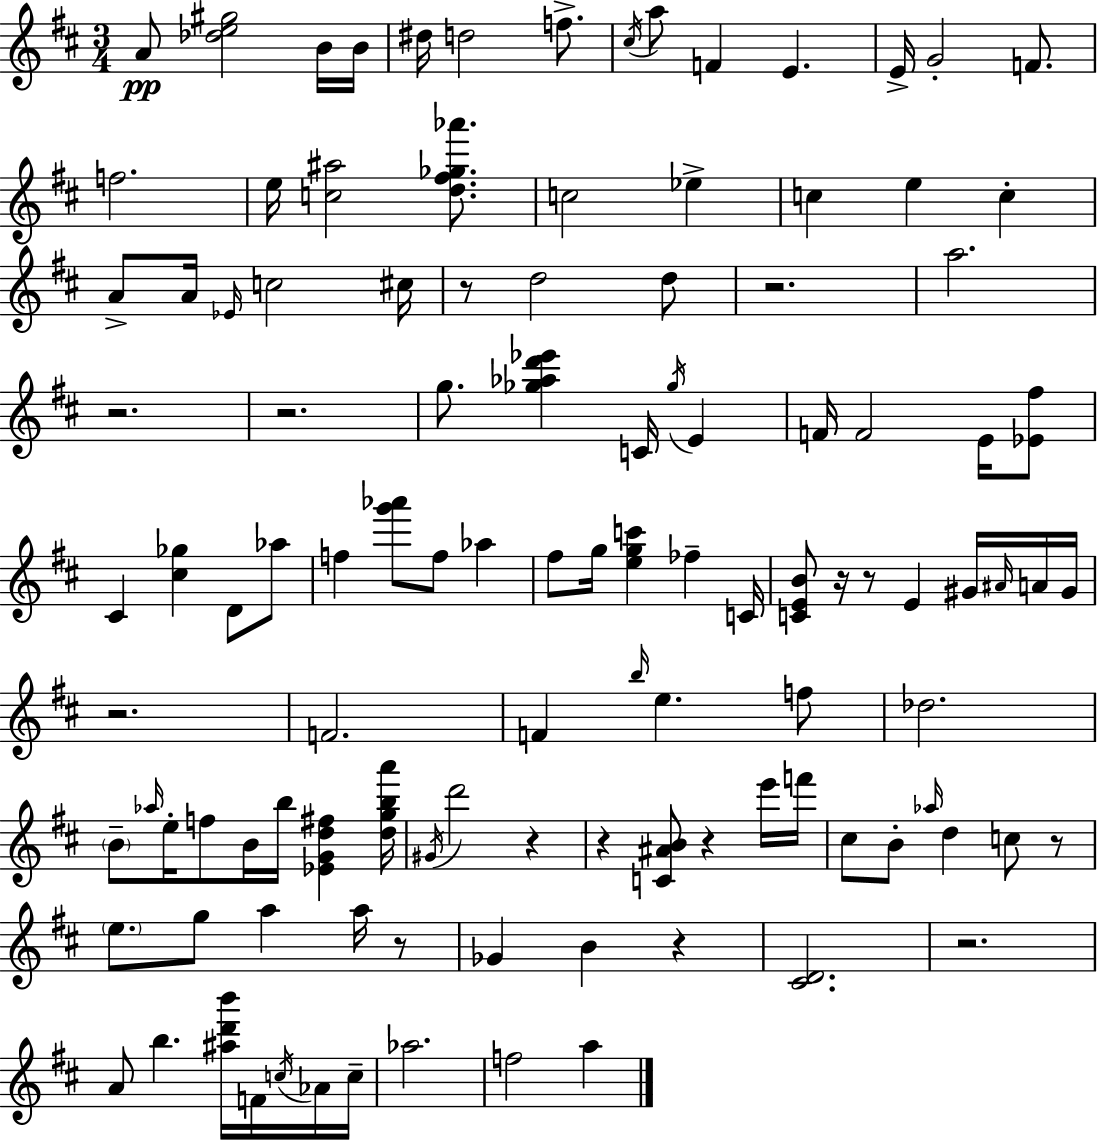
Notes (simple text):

A4/e [Db5,E5,G#5]/h B4/s B4/s D#5/s D5/h F5/e. {C#5/s} A5/e F4/q E4/q. E4/s G4/h F4/e. F5/h. E5/s [C5,A#5]/h [D5,F#5,Gb5,Ab6]/e. C5/h Eb5/q C5/q E5/q C5/q A4/e A4/s {Eb4/s} C5/h C#5/s R/e D5/h D5/e R/h. A5/h. R/h. R/h. G5/e. [Gb5,Ab5,D6,Eb6]/q C4/s {Gb5/s} E4/q F4/s F4/h E4/s [Eb4,F#5]/e C#4/q [C#5,Gb5]/q D4/e Ab5/e F5/q [G6,Ab6]/e F5/e Ab5/q F#5/e G5/s [E5,G5,C6]/q Fb5/q C4/s [C4,E4,B4]/e R/s R/e E4/q G#4/s {A#4/s} A4/s G#4/s R/h. F4/h. F4/q {B5/s} E5/q. F5/e Db5/h. B4/e {Ab5/s} E5/s F5/e B4/s B5/s [Eb4,G4,D5,F#5]/q [D5,G5,B5,A6]/s {G#4/s} D6/h R/q R/q [C4,A#4,B4]/e R/q E6/s F6/s C#5/e B4/e {Ab5/s} D5/q C5/e R/e E5/e. G5/e A5/q A5/s R/e Gb4/q B4/q R/q [C#4,D4]/h. R/h. A4/e B5/q. [A#5,D6,B6]/s F4/s {C5/s} Ab4/s C5/s Ab5/h. F5/h A5/q